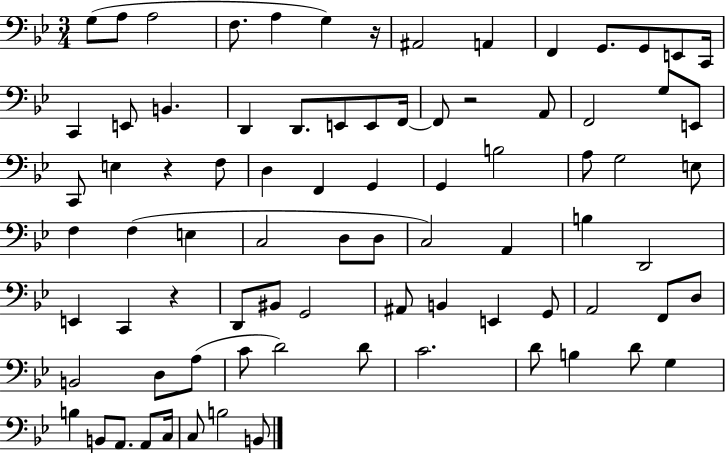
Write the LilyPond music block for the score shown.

{
  \clef bass
  \numericTimeSignature
  \time 3/4
  \key bes \major
  g8( a8 a2 | f8. a4 g4) r16 | ais,2 a,4 | f,4 g,8. g,8 e,8 c,16 | \break c,4 e,8 b,4. | d,4 d,8. e,8 e,8 f,16~ | f,8 r2 a,8 | f,2 g8 e,8 | \break c,8 e4 r4 f8 | d4 f,4 g,4 | g,4 b2 | a8 g2 e8 | \break f4 f4( e4 | c2 d8 d8 | c2) a,4 | b4 d,2 | \break e,4 c,4 r4 | d,8 bis,8 g,2 | ais,8 b,4 e,4 g,8 | a,2 f,8 d8 | \break b,2 d8 a8( | c'8 d'2) d'8 | c'2. | d'8 b4 d'8 g4 | \break b4 b,8 a,8. a,8 c16 | c8 b2 b,8 | \bar "|."
}